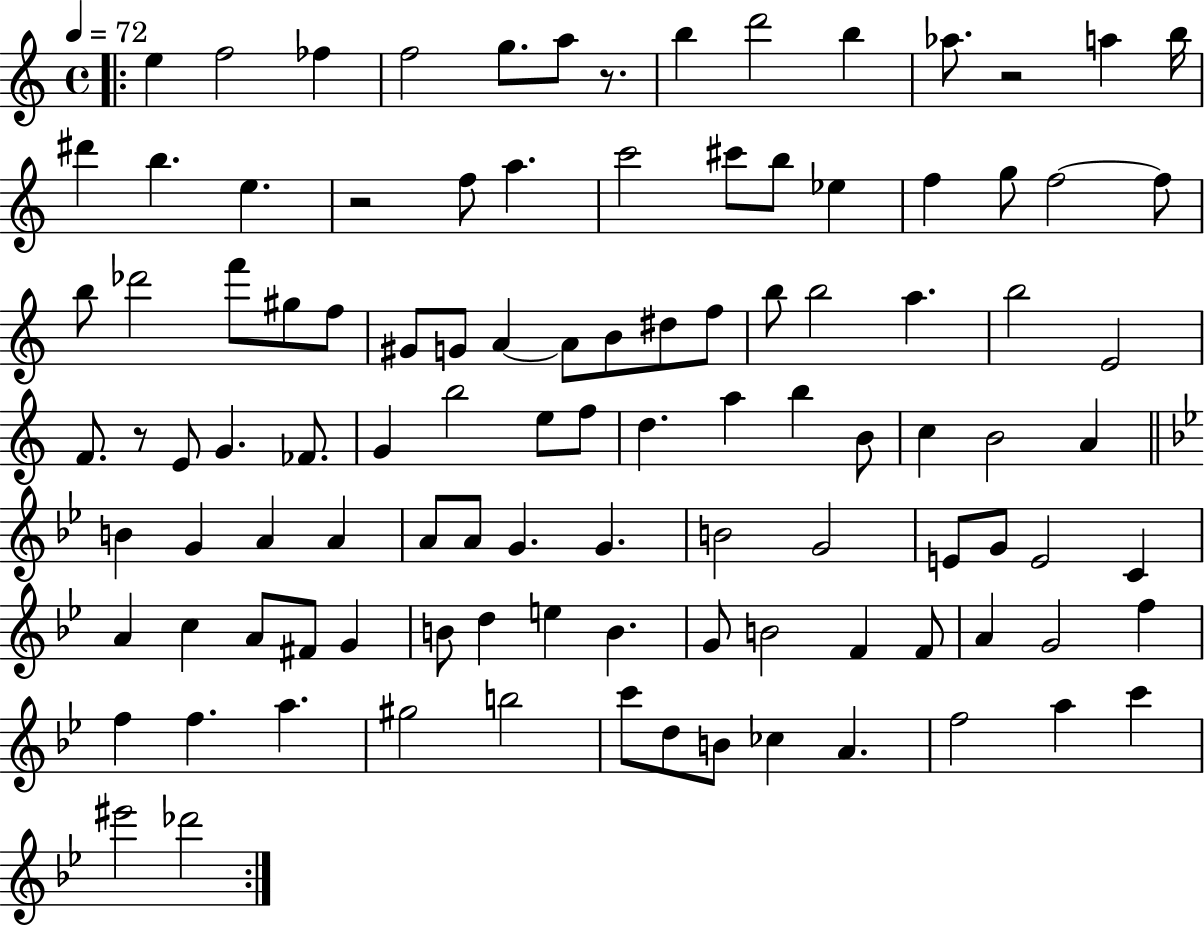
E5/q F5/h Fb5/q F5/h G5/e. A5/e R/e. B5/q D6/h B5/q Ab5/e. R/h A5/q B5/s D#6/q B5/q. E5/q. R/h F5/e A5/q. C6/h C#6/e B5/e Eb5/q F5/q G5/e F5/h F5/e B5/e Db6/h F6/e G#5/e F5/e G#4/e G4/e A4/q A4/e B4/e D#5/e F5/e B5/e B5/h A5/q. B5/h E4/h F4/e. R/e E4/e G4/q. Fb4/e. G4/q B5/h E5/e F5/e D5/q. A5/q B5/q B4/e C5/q B4/h A4/q B4/q G4/q A4/q A4/q A4/e A4/e G4/q. G4/q. B4/h G4/h E4/e G4/e E4/h C4/q A4/q C5/q A4/e F#4/e G4/q B4/e D5/q E5/q B4/q. G4/e B4/h F4/q F4/e A4/q G4/h F5/q F5/q F5/q. A5/q. G#5/h B5/h C6/e D5/e B4/e Cb5/q A4/q. F5/h A5/q C6/q E#6/h Db6/h